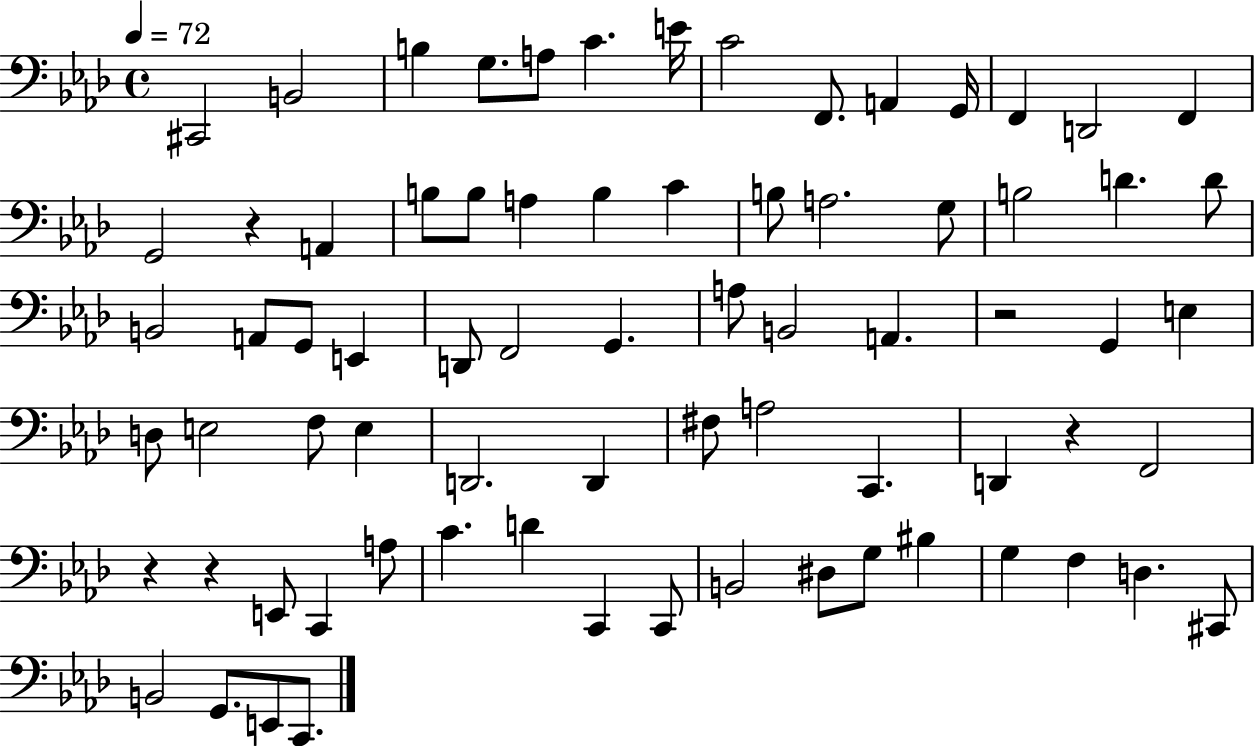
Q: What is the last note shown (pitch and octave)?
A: C2